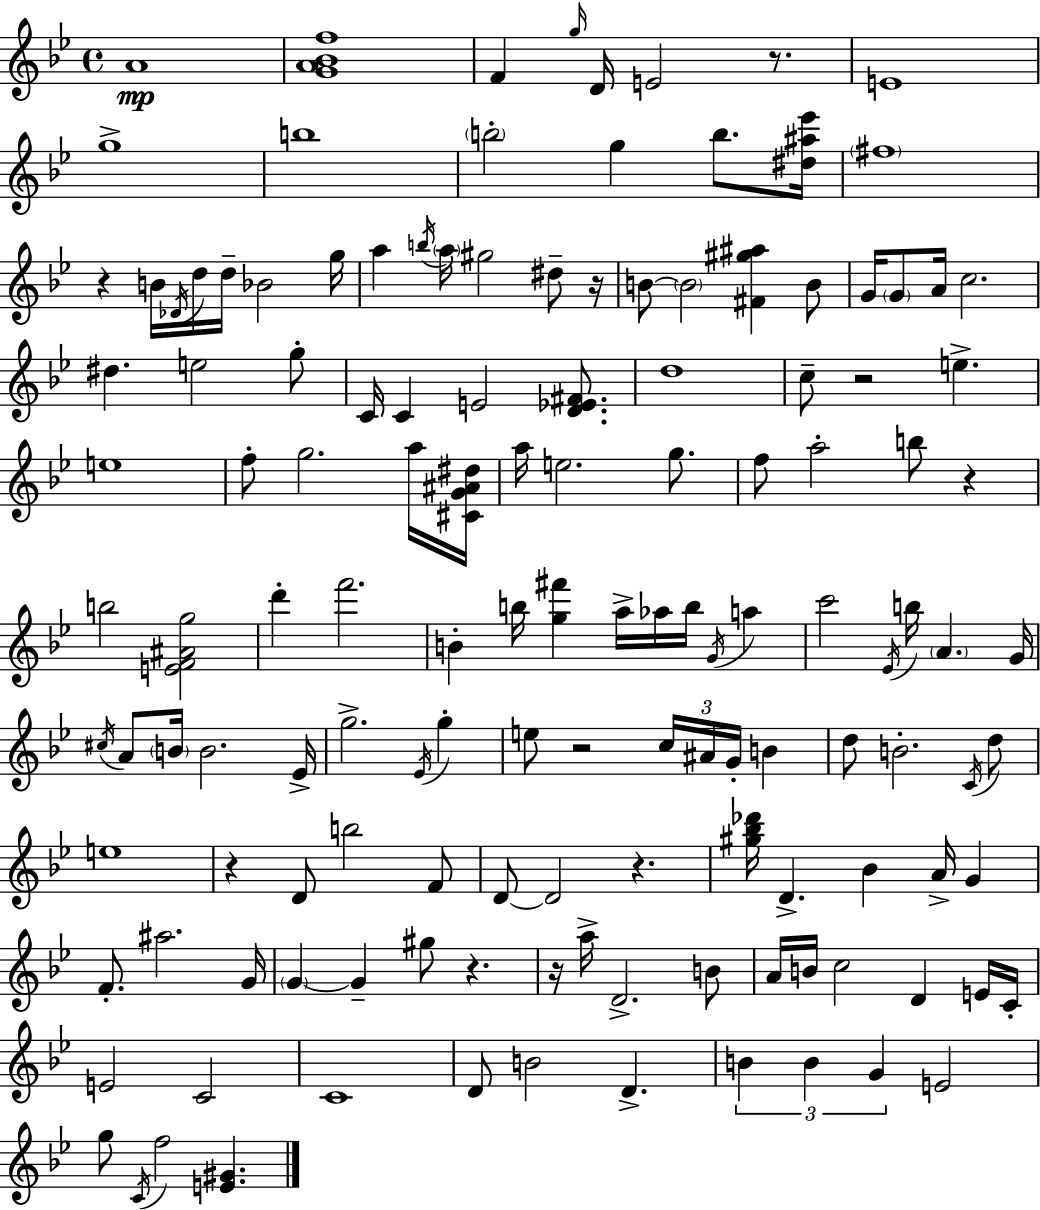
X:1
T:
M:C
L:1/8
K:Bb
!mp!A8 | [GABf]8 | F2 {g/2} D/2 =E4 z3/2 | =E8 |
!accent!g8 | =b8 | .=b4 g2 =b3/2 [^d^ae']/2 | ^f8 |
z2 =B/2 {/_D/2} =d/2 !tenuto!=d/2 _B4 g/2 | a2 {/=b/2} a/2 ^g4 !tenuto!^d z/2 | =B- =B4 [^F^g^a]2 =B | G/2 G A/2 c6 |
^d3 =e4 .g | C/2 C2 =E4 [D_E^F]3/2 | d8 | !tenuto!c z4 !accent!=e3 |
=e8 | .f g6 a/2 [^CG^A^d]/2 | a/2 =e6 g3/2 | f .a4 =b z2 |
=b4 [=EF^Ag]4 | .d'2 f'6 | .=B2 =b/2 [g^f']2 !accent!a/2 _a/2 =b/2 {/G/2} =a2 | c'4 {/E/2} =b/2 A3 G/2 |
{/^c/2} A =B/2 =B6 !accent!E/2 | !accent!g6 {/E/2} .g2 | =e z4 (3c/2 ^A/2 .G/2 =B2 | d .=B6 {/C/2} d |
=e8 | z2 D =b4 F | D- D4 z3 | [^gb_d']/2 !accent!=D3 B2 !accent!A/2 =G2 |
.F3/2 ^a6 G/2 | G2- !tenuto!G2 ^g z3 | z/2 !accent!a/2 !accent!D6 =B | A/2 =B/2 c4 D2 =E/2 .C/2 |
=E4 C4 | C8 | D =B4 !accent!D3 | (3=B2 =B2 G2 =E4 |
g {/C/2} f4 [=E^G]3 |]